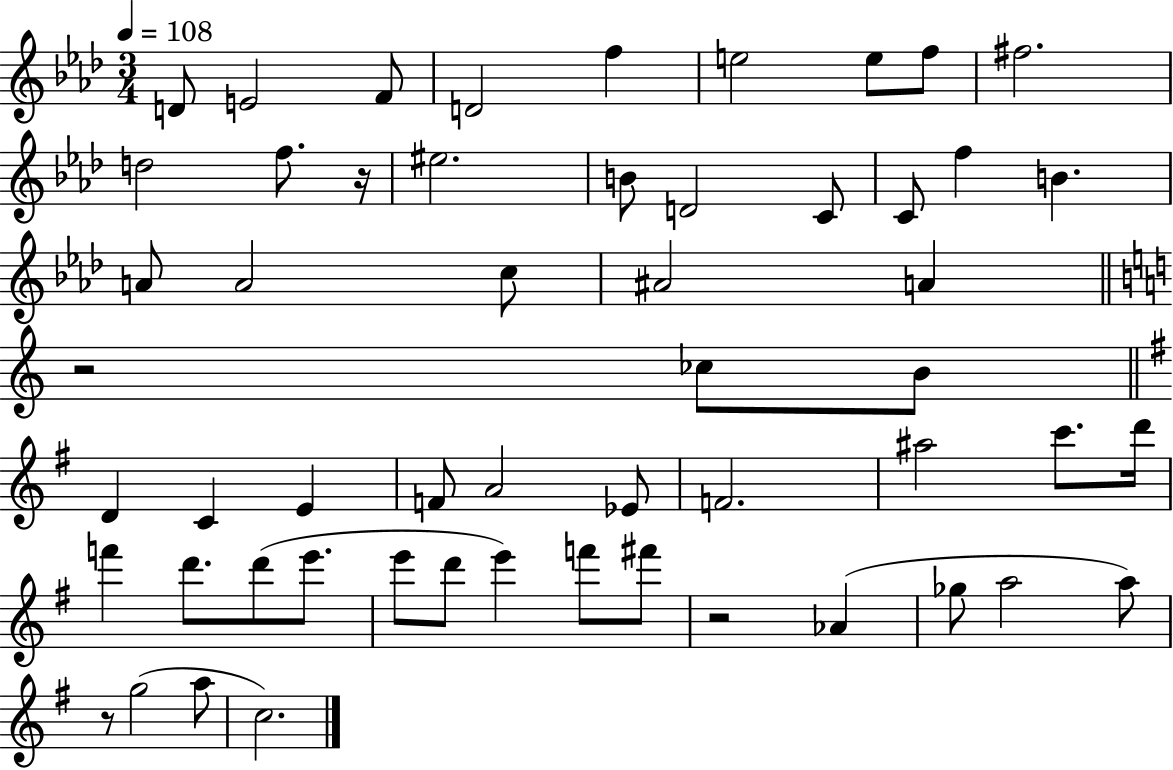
{
  \clef treble
  \numericTimeSignature
  \time 3/4
  \key aes \major
  \tempo 4 = 108
  d'8 e'2 f'8 | d'2 f''4 | e''2 e''8 f''8 | fis''2. | \break d''2 f''8. r16 | eis''2. | b'8 d'2 c'8 | c'8 f''4 b'4. | \break a'8 a'2 c''8 | ais'2 a'4 | \bar "||" \break \key a \minor r2 ces''8 b'8 | \bar "||" \break \key e \minor d'4 c'4 e'4 | f'8 a'2 ees'8 | f'2. | ais''2 c'''8. d'''16 | \break f'''4 d'''8. d'''8( e'''8. | e'''8 d'''8 e'''4) f'''8 fis'''8 | r2 aes'4( | ges''8 a''2 a''8) | \break r8 g''2( a''8 | c''2.) | \bar "|."
}